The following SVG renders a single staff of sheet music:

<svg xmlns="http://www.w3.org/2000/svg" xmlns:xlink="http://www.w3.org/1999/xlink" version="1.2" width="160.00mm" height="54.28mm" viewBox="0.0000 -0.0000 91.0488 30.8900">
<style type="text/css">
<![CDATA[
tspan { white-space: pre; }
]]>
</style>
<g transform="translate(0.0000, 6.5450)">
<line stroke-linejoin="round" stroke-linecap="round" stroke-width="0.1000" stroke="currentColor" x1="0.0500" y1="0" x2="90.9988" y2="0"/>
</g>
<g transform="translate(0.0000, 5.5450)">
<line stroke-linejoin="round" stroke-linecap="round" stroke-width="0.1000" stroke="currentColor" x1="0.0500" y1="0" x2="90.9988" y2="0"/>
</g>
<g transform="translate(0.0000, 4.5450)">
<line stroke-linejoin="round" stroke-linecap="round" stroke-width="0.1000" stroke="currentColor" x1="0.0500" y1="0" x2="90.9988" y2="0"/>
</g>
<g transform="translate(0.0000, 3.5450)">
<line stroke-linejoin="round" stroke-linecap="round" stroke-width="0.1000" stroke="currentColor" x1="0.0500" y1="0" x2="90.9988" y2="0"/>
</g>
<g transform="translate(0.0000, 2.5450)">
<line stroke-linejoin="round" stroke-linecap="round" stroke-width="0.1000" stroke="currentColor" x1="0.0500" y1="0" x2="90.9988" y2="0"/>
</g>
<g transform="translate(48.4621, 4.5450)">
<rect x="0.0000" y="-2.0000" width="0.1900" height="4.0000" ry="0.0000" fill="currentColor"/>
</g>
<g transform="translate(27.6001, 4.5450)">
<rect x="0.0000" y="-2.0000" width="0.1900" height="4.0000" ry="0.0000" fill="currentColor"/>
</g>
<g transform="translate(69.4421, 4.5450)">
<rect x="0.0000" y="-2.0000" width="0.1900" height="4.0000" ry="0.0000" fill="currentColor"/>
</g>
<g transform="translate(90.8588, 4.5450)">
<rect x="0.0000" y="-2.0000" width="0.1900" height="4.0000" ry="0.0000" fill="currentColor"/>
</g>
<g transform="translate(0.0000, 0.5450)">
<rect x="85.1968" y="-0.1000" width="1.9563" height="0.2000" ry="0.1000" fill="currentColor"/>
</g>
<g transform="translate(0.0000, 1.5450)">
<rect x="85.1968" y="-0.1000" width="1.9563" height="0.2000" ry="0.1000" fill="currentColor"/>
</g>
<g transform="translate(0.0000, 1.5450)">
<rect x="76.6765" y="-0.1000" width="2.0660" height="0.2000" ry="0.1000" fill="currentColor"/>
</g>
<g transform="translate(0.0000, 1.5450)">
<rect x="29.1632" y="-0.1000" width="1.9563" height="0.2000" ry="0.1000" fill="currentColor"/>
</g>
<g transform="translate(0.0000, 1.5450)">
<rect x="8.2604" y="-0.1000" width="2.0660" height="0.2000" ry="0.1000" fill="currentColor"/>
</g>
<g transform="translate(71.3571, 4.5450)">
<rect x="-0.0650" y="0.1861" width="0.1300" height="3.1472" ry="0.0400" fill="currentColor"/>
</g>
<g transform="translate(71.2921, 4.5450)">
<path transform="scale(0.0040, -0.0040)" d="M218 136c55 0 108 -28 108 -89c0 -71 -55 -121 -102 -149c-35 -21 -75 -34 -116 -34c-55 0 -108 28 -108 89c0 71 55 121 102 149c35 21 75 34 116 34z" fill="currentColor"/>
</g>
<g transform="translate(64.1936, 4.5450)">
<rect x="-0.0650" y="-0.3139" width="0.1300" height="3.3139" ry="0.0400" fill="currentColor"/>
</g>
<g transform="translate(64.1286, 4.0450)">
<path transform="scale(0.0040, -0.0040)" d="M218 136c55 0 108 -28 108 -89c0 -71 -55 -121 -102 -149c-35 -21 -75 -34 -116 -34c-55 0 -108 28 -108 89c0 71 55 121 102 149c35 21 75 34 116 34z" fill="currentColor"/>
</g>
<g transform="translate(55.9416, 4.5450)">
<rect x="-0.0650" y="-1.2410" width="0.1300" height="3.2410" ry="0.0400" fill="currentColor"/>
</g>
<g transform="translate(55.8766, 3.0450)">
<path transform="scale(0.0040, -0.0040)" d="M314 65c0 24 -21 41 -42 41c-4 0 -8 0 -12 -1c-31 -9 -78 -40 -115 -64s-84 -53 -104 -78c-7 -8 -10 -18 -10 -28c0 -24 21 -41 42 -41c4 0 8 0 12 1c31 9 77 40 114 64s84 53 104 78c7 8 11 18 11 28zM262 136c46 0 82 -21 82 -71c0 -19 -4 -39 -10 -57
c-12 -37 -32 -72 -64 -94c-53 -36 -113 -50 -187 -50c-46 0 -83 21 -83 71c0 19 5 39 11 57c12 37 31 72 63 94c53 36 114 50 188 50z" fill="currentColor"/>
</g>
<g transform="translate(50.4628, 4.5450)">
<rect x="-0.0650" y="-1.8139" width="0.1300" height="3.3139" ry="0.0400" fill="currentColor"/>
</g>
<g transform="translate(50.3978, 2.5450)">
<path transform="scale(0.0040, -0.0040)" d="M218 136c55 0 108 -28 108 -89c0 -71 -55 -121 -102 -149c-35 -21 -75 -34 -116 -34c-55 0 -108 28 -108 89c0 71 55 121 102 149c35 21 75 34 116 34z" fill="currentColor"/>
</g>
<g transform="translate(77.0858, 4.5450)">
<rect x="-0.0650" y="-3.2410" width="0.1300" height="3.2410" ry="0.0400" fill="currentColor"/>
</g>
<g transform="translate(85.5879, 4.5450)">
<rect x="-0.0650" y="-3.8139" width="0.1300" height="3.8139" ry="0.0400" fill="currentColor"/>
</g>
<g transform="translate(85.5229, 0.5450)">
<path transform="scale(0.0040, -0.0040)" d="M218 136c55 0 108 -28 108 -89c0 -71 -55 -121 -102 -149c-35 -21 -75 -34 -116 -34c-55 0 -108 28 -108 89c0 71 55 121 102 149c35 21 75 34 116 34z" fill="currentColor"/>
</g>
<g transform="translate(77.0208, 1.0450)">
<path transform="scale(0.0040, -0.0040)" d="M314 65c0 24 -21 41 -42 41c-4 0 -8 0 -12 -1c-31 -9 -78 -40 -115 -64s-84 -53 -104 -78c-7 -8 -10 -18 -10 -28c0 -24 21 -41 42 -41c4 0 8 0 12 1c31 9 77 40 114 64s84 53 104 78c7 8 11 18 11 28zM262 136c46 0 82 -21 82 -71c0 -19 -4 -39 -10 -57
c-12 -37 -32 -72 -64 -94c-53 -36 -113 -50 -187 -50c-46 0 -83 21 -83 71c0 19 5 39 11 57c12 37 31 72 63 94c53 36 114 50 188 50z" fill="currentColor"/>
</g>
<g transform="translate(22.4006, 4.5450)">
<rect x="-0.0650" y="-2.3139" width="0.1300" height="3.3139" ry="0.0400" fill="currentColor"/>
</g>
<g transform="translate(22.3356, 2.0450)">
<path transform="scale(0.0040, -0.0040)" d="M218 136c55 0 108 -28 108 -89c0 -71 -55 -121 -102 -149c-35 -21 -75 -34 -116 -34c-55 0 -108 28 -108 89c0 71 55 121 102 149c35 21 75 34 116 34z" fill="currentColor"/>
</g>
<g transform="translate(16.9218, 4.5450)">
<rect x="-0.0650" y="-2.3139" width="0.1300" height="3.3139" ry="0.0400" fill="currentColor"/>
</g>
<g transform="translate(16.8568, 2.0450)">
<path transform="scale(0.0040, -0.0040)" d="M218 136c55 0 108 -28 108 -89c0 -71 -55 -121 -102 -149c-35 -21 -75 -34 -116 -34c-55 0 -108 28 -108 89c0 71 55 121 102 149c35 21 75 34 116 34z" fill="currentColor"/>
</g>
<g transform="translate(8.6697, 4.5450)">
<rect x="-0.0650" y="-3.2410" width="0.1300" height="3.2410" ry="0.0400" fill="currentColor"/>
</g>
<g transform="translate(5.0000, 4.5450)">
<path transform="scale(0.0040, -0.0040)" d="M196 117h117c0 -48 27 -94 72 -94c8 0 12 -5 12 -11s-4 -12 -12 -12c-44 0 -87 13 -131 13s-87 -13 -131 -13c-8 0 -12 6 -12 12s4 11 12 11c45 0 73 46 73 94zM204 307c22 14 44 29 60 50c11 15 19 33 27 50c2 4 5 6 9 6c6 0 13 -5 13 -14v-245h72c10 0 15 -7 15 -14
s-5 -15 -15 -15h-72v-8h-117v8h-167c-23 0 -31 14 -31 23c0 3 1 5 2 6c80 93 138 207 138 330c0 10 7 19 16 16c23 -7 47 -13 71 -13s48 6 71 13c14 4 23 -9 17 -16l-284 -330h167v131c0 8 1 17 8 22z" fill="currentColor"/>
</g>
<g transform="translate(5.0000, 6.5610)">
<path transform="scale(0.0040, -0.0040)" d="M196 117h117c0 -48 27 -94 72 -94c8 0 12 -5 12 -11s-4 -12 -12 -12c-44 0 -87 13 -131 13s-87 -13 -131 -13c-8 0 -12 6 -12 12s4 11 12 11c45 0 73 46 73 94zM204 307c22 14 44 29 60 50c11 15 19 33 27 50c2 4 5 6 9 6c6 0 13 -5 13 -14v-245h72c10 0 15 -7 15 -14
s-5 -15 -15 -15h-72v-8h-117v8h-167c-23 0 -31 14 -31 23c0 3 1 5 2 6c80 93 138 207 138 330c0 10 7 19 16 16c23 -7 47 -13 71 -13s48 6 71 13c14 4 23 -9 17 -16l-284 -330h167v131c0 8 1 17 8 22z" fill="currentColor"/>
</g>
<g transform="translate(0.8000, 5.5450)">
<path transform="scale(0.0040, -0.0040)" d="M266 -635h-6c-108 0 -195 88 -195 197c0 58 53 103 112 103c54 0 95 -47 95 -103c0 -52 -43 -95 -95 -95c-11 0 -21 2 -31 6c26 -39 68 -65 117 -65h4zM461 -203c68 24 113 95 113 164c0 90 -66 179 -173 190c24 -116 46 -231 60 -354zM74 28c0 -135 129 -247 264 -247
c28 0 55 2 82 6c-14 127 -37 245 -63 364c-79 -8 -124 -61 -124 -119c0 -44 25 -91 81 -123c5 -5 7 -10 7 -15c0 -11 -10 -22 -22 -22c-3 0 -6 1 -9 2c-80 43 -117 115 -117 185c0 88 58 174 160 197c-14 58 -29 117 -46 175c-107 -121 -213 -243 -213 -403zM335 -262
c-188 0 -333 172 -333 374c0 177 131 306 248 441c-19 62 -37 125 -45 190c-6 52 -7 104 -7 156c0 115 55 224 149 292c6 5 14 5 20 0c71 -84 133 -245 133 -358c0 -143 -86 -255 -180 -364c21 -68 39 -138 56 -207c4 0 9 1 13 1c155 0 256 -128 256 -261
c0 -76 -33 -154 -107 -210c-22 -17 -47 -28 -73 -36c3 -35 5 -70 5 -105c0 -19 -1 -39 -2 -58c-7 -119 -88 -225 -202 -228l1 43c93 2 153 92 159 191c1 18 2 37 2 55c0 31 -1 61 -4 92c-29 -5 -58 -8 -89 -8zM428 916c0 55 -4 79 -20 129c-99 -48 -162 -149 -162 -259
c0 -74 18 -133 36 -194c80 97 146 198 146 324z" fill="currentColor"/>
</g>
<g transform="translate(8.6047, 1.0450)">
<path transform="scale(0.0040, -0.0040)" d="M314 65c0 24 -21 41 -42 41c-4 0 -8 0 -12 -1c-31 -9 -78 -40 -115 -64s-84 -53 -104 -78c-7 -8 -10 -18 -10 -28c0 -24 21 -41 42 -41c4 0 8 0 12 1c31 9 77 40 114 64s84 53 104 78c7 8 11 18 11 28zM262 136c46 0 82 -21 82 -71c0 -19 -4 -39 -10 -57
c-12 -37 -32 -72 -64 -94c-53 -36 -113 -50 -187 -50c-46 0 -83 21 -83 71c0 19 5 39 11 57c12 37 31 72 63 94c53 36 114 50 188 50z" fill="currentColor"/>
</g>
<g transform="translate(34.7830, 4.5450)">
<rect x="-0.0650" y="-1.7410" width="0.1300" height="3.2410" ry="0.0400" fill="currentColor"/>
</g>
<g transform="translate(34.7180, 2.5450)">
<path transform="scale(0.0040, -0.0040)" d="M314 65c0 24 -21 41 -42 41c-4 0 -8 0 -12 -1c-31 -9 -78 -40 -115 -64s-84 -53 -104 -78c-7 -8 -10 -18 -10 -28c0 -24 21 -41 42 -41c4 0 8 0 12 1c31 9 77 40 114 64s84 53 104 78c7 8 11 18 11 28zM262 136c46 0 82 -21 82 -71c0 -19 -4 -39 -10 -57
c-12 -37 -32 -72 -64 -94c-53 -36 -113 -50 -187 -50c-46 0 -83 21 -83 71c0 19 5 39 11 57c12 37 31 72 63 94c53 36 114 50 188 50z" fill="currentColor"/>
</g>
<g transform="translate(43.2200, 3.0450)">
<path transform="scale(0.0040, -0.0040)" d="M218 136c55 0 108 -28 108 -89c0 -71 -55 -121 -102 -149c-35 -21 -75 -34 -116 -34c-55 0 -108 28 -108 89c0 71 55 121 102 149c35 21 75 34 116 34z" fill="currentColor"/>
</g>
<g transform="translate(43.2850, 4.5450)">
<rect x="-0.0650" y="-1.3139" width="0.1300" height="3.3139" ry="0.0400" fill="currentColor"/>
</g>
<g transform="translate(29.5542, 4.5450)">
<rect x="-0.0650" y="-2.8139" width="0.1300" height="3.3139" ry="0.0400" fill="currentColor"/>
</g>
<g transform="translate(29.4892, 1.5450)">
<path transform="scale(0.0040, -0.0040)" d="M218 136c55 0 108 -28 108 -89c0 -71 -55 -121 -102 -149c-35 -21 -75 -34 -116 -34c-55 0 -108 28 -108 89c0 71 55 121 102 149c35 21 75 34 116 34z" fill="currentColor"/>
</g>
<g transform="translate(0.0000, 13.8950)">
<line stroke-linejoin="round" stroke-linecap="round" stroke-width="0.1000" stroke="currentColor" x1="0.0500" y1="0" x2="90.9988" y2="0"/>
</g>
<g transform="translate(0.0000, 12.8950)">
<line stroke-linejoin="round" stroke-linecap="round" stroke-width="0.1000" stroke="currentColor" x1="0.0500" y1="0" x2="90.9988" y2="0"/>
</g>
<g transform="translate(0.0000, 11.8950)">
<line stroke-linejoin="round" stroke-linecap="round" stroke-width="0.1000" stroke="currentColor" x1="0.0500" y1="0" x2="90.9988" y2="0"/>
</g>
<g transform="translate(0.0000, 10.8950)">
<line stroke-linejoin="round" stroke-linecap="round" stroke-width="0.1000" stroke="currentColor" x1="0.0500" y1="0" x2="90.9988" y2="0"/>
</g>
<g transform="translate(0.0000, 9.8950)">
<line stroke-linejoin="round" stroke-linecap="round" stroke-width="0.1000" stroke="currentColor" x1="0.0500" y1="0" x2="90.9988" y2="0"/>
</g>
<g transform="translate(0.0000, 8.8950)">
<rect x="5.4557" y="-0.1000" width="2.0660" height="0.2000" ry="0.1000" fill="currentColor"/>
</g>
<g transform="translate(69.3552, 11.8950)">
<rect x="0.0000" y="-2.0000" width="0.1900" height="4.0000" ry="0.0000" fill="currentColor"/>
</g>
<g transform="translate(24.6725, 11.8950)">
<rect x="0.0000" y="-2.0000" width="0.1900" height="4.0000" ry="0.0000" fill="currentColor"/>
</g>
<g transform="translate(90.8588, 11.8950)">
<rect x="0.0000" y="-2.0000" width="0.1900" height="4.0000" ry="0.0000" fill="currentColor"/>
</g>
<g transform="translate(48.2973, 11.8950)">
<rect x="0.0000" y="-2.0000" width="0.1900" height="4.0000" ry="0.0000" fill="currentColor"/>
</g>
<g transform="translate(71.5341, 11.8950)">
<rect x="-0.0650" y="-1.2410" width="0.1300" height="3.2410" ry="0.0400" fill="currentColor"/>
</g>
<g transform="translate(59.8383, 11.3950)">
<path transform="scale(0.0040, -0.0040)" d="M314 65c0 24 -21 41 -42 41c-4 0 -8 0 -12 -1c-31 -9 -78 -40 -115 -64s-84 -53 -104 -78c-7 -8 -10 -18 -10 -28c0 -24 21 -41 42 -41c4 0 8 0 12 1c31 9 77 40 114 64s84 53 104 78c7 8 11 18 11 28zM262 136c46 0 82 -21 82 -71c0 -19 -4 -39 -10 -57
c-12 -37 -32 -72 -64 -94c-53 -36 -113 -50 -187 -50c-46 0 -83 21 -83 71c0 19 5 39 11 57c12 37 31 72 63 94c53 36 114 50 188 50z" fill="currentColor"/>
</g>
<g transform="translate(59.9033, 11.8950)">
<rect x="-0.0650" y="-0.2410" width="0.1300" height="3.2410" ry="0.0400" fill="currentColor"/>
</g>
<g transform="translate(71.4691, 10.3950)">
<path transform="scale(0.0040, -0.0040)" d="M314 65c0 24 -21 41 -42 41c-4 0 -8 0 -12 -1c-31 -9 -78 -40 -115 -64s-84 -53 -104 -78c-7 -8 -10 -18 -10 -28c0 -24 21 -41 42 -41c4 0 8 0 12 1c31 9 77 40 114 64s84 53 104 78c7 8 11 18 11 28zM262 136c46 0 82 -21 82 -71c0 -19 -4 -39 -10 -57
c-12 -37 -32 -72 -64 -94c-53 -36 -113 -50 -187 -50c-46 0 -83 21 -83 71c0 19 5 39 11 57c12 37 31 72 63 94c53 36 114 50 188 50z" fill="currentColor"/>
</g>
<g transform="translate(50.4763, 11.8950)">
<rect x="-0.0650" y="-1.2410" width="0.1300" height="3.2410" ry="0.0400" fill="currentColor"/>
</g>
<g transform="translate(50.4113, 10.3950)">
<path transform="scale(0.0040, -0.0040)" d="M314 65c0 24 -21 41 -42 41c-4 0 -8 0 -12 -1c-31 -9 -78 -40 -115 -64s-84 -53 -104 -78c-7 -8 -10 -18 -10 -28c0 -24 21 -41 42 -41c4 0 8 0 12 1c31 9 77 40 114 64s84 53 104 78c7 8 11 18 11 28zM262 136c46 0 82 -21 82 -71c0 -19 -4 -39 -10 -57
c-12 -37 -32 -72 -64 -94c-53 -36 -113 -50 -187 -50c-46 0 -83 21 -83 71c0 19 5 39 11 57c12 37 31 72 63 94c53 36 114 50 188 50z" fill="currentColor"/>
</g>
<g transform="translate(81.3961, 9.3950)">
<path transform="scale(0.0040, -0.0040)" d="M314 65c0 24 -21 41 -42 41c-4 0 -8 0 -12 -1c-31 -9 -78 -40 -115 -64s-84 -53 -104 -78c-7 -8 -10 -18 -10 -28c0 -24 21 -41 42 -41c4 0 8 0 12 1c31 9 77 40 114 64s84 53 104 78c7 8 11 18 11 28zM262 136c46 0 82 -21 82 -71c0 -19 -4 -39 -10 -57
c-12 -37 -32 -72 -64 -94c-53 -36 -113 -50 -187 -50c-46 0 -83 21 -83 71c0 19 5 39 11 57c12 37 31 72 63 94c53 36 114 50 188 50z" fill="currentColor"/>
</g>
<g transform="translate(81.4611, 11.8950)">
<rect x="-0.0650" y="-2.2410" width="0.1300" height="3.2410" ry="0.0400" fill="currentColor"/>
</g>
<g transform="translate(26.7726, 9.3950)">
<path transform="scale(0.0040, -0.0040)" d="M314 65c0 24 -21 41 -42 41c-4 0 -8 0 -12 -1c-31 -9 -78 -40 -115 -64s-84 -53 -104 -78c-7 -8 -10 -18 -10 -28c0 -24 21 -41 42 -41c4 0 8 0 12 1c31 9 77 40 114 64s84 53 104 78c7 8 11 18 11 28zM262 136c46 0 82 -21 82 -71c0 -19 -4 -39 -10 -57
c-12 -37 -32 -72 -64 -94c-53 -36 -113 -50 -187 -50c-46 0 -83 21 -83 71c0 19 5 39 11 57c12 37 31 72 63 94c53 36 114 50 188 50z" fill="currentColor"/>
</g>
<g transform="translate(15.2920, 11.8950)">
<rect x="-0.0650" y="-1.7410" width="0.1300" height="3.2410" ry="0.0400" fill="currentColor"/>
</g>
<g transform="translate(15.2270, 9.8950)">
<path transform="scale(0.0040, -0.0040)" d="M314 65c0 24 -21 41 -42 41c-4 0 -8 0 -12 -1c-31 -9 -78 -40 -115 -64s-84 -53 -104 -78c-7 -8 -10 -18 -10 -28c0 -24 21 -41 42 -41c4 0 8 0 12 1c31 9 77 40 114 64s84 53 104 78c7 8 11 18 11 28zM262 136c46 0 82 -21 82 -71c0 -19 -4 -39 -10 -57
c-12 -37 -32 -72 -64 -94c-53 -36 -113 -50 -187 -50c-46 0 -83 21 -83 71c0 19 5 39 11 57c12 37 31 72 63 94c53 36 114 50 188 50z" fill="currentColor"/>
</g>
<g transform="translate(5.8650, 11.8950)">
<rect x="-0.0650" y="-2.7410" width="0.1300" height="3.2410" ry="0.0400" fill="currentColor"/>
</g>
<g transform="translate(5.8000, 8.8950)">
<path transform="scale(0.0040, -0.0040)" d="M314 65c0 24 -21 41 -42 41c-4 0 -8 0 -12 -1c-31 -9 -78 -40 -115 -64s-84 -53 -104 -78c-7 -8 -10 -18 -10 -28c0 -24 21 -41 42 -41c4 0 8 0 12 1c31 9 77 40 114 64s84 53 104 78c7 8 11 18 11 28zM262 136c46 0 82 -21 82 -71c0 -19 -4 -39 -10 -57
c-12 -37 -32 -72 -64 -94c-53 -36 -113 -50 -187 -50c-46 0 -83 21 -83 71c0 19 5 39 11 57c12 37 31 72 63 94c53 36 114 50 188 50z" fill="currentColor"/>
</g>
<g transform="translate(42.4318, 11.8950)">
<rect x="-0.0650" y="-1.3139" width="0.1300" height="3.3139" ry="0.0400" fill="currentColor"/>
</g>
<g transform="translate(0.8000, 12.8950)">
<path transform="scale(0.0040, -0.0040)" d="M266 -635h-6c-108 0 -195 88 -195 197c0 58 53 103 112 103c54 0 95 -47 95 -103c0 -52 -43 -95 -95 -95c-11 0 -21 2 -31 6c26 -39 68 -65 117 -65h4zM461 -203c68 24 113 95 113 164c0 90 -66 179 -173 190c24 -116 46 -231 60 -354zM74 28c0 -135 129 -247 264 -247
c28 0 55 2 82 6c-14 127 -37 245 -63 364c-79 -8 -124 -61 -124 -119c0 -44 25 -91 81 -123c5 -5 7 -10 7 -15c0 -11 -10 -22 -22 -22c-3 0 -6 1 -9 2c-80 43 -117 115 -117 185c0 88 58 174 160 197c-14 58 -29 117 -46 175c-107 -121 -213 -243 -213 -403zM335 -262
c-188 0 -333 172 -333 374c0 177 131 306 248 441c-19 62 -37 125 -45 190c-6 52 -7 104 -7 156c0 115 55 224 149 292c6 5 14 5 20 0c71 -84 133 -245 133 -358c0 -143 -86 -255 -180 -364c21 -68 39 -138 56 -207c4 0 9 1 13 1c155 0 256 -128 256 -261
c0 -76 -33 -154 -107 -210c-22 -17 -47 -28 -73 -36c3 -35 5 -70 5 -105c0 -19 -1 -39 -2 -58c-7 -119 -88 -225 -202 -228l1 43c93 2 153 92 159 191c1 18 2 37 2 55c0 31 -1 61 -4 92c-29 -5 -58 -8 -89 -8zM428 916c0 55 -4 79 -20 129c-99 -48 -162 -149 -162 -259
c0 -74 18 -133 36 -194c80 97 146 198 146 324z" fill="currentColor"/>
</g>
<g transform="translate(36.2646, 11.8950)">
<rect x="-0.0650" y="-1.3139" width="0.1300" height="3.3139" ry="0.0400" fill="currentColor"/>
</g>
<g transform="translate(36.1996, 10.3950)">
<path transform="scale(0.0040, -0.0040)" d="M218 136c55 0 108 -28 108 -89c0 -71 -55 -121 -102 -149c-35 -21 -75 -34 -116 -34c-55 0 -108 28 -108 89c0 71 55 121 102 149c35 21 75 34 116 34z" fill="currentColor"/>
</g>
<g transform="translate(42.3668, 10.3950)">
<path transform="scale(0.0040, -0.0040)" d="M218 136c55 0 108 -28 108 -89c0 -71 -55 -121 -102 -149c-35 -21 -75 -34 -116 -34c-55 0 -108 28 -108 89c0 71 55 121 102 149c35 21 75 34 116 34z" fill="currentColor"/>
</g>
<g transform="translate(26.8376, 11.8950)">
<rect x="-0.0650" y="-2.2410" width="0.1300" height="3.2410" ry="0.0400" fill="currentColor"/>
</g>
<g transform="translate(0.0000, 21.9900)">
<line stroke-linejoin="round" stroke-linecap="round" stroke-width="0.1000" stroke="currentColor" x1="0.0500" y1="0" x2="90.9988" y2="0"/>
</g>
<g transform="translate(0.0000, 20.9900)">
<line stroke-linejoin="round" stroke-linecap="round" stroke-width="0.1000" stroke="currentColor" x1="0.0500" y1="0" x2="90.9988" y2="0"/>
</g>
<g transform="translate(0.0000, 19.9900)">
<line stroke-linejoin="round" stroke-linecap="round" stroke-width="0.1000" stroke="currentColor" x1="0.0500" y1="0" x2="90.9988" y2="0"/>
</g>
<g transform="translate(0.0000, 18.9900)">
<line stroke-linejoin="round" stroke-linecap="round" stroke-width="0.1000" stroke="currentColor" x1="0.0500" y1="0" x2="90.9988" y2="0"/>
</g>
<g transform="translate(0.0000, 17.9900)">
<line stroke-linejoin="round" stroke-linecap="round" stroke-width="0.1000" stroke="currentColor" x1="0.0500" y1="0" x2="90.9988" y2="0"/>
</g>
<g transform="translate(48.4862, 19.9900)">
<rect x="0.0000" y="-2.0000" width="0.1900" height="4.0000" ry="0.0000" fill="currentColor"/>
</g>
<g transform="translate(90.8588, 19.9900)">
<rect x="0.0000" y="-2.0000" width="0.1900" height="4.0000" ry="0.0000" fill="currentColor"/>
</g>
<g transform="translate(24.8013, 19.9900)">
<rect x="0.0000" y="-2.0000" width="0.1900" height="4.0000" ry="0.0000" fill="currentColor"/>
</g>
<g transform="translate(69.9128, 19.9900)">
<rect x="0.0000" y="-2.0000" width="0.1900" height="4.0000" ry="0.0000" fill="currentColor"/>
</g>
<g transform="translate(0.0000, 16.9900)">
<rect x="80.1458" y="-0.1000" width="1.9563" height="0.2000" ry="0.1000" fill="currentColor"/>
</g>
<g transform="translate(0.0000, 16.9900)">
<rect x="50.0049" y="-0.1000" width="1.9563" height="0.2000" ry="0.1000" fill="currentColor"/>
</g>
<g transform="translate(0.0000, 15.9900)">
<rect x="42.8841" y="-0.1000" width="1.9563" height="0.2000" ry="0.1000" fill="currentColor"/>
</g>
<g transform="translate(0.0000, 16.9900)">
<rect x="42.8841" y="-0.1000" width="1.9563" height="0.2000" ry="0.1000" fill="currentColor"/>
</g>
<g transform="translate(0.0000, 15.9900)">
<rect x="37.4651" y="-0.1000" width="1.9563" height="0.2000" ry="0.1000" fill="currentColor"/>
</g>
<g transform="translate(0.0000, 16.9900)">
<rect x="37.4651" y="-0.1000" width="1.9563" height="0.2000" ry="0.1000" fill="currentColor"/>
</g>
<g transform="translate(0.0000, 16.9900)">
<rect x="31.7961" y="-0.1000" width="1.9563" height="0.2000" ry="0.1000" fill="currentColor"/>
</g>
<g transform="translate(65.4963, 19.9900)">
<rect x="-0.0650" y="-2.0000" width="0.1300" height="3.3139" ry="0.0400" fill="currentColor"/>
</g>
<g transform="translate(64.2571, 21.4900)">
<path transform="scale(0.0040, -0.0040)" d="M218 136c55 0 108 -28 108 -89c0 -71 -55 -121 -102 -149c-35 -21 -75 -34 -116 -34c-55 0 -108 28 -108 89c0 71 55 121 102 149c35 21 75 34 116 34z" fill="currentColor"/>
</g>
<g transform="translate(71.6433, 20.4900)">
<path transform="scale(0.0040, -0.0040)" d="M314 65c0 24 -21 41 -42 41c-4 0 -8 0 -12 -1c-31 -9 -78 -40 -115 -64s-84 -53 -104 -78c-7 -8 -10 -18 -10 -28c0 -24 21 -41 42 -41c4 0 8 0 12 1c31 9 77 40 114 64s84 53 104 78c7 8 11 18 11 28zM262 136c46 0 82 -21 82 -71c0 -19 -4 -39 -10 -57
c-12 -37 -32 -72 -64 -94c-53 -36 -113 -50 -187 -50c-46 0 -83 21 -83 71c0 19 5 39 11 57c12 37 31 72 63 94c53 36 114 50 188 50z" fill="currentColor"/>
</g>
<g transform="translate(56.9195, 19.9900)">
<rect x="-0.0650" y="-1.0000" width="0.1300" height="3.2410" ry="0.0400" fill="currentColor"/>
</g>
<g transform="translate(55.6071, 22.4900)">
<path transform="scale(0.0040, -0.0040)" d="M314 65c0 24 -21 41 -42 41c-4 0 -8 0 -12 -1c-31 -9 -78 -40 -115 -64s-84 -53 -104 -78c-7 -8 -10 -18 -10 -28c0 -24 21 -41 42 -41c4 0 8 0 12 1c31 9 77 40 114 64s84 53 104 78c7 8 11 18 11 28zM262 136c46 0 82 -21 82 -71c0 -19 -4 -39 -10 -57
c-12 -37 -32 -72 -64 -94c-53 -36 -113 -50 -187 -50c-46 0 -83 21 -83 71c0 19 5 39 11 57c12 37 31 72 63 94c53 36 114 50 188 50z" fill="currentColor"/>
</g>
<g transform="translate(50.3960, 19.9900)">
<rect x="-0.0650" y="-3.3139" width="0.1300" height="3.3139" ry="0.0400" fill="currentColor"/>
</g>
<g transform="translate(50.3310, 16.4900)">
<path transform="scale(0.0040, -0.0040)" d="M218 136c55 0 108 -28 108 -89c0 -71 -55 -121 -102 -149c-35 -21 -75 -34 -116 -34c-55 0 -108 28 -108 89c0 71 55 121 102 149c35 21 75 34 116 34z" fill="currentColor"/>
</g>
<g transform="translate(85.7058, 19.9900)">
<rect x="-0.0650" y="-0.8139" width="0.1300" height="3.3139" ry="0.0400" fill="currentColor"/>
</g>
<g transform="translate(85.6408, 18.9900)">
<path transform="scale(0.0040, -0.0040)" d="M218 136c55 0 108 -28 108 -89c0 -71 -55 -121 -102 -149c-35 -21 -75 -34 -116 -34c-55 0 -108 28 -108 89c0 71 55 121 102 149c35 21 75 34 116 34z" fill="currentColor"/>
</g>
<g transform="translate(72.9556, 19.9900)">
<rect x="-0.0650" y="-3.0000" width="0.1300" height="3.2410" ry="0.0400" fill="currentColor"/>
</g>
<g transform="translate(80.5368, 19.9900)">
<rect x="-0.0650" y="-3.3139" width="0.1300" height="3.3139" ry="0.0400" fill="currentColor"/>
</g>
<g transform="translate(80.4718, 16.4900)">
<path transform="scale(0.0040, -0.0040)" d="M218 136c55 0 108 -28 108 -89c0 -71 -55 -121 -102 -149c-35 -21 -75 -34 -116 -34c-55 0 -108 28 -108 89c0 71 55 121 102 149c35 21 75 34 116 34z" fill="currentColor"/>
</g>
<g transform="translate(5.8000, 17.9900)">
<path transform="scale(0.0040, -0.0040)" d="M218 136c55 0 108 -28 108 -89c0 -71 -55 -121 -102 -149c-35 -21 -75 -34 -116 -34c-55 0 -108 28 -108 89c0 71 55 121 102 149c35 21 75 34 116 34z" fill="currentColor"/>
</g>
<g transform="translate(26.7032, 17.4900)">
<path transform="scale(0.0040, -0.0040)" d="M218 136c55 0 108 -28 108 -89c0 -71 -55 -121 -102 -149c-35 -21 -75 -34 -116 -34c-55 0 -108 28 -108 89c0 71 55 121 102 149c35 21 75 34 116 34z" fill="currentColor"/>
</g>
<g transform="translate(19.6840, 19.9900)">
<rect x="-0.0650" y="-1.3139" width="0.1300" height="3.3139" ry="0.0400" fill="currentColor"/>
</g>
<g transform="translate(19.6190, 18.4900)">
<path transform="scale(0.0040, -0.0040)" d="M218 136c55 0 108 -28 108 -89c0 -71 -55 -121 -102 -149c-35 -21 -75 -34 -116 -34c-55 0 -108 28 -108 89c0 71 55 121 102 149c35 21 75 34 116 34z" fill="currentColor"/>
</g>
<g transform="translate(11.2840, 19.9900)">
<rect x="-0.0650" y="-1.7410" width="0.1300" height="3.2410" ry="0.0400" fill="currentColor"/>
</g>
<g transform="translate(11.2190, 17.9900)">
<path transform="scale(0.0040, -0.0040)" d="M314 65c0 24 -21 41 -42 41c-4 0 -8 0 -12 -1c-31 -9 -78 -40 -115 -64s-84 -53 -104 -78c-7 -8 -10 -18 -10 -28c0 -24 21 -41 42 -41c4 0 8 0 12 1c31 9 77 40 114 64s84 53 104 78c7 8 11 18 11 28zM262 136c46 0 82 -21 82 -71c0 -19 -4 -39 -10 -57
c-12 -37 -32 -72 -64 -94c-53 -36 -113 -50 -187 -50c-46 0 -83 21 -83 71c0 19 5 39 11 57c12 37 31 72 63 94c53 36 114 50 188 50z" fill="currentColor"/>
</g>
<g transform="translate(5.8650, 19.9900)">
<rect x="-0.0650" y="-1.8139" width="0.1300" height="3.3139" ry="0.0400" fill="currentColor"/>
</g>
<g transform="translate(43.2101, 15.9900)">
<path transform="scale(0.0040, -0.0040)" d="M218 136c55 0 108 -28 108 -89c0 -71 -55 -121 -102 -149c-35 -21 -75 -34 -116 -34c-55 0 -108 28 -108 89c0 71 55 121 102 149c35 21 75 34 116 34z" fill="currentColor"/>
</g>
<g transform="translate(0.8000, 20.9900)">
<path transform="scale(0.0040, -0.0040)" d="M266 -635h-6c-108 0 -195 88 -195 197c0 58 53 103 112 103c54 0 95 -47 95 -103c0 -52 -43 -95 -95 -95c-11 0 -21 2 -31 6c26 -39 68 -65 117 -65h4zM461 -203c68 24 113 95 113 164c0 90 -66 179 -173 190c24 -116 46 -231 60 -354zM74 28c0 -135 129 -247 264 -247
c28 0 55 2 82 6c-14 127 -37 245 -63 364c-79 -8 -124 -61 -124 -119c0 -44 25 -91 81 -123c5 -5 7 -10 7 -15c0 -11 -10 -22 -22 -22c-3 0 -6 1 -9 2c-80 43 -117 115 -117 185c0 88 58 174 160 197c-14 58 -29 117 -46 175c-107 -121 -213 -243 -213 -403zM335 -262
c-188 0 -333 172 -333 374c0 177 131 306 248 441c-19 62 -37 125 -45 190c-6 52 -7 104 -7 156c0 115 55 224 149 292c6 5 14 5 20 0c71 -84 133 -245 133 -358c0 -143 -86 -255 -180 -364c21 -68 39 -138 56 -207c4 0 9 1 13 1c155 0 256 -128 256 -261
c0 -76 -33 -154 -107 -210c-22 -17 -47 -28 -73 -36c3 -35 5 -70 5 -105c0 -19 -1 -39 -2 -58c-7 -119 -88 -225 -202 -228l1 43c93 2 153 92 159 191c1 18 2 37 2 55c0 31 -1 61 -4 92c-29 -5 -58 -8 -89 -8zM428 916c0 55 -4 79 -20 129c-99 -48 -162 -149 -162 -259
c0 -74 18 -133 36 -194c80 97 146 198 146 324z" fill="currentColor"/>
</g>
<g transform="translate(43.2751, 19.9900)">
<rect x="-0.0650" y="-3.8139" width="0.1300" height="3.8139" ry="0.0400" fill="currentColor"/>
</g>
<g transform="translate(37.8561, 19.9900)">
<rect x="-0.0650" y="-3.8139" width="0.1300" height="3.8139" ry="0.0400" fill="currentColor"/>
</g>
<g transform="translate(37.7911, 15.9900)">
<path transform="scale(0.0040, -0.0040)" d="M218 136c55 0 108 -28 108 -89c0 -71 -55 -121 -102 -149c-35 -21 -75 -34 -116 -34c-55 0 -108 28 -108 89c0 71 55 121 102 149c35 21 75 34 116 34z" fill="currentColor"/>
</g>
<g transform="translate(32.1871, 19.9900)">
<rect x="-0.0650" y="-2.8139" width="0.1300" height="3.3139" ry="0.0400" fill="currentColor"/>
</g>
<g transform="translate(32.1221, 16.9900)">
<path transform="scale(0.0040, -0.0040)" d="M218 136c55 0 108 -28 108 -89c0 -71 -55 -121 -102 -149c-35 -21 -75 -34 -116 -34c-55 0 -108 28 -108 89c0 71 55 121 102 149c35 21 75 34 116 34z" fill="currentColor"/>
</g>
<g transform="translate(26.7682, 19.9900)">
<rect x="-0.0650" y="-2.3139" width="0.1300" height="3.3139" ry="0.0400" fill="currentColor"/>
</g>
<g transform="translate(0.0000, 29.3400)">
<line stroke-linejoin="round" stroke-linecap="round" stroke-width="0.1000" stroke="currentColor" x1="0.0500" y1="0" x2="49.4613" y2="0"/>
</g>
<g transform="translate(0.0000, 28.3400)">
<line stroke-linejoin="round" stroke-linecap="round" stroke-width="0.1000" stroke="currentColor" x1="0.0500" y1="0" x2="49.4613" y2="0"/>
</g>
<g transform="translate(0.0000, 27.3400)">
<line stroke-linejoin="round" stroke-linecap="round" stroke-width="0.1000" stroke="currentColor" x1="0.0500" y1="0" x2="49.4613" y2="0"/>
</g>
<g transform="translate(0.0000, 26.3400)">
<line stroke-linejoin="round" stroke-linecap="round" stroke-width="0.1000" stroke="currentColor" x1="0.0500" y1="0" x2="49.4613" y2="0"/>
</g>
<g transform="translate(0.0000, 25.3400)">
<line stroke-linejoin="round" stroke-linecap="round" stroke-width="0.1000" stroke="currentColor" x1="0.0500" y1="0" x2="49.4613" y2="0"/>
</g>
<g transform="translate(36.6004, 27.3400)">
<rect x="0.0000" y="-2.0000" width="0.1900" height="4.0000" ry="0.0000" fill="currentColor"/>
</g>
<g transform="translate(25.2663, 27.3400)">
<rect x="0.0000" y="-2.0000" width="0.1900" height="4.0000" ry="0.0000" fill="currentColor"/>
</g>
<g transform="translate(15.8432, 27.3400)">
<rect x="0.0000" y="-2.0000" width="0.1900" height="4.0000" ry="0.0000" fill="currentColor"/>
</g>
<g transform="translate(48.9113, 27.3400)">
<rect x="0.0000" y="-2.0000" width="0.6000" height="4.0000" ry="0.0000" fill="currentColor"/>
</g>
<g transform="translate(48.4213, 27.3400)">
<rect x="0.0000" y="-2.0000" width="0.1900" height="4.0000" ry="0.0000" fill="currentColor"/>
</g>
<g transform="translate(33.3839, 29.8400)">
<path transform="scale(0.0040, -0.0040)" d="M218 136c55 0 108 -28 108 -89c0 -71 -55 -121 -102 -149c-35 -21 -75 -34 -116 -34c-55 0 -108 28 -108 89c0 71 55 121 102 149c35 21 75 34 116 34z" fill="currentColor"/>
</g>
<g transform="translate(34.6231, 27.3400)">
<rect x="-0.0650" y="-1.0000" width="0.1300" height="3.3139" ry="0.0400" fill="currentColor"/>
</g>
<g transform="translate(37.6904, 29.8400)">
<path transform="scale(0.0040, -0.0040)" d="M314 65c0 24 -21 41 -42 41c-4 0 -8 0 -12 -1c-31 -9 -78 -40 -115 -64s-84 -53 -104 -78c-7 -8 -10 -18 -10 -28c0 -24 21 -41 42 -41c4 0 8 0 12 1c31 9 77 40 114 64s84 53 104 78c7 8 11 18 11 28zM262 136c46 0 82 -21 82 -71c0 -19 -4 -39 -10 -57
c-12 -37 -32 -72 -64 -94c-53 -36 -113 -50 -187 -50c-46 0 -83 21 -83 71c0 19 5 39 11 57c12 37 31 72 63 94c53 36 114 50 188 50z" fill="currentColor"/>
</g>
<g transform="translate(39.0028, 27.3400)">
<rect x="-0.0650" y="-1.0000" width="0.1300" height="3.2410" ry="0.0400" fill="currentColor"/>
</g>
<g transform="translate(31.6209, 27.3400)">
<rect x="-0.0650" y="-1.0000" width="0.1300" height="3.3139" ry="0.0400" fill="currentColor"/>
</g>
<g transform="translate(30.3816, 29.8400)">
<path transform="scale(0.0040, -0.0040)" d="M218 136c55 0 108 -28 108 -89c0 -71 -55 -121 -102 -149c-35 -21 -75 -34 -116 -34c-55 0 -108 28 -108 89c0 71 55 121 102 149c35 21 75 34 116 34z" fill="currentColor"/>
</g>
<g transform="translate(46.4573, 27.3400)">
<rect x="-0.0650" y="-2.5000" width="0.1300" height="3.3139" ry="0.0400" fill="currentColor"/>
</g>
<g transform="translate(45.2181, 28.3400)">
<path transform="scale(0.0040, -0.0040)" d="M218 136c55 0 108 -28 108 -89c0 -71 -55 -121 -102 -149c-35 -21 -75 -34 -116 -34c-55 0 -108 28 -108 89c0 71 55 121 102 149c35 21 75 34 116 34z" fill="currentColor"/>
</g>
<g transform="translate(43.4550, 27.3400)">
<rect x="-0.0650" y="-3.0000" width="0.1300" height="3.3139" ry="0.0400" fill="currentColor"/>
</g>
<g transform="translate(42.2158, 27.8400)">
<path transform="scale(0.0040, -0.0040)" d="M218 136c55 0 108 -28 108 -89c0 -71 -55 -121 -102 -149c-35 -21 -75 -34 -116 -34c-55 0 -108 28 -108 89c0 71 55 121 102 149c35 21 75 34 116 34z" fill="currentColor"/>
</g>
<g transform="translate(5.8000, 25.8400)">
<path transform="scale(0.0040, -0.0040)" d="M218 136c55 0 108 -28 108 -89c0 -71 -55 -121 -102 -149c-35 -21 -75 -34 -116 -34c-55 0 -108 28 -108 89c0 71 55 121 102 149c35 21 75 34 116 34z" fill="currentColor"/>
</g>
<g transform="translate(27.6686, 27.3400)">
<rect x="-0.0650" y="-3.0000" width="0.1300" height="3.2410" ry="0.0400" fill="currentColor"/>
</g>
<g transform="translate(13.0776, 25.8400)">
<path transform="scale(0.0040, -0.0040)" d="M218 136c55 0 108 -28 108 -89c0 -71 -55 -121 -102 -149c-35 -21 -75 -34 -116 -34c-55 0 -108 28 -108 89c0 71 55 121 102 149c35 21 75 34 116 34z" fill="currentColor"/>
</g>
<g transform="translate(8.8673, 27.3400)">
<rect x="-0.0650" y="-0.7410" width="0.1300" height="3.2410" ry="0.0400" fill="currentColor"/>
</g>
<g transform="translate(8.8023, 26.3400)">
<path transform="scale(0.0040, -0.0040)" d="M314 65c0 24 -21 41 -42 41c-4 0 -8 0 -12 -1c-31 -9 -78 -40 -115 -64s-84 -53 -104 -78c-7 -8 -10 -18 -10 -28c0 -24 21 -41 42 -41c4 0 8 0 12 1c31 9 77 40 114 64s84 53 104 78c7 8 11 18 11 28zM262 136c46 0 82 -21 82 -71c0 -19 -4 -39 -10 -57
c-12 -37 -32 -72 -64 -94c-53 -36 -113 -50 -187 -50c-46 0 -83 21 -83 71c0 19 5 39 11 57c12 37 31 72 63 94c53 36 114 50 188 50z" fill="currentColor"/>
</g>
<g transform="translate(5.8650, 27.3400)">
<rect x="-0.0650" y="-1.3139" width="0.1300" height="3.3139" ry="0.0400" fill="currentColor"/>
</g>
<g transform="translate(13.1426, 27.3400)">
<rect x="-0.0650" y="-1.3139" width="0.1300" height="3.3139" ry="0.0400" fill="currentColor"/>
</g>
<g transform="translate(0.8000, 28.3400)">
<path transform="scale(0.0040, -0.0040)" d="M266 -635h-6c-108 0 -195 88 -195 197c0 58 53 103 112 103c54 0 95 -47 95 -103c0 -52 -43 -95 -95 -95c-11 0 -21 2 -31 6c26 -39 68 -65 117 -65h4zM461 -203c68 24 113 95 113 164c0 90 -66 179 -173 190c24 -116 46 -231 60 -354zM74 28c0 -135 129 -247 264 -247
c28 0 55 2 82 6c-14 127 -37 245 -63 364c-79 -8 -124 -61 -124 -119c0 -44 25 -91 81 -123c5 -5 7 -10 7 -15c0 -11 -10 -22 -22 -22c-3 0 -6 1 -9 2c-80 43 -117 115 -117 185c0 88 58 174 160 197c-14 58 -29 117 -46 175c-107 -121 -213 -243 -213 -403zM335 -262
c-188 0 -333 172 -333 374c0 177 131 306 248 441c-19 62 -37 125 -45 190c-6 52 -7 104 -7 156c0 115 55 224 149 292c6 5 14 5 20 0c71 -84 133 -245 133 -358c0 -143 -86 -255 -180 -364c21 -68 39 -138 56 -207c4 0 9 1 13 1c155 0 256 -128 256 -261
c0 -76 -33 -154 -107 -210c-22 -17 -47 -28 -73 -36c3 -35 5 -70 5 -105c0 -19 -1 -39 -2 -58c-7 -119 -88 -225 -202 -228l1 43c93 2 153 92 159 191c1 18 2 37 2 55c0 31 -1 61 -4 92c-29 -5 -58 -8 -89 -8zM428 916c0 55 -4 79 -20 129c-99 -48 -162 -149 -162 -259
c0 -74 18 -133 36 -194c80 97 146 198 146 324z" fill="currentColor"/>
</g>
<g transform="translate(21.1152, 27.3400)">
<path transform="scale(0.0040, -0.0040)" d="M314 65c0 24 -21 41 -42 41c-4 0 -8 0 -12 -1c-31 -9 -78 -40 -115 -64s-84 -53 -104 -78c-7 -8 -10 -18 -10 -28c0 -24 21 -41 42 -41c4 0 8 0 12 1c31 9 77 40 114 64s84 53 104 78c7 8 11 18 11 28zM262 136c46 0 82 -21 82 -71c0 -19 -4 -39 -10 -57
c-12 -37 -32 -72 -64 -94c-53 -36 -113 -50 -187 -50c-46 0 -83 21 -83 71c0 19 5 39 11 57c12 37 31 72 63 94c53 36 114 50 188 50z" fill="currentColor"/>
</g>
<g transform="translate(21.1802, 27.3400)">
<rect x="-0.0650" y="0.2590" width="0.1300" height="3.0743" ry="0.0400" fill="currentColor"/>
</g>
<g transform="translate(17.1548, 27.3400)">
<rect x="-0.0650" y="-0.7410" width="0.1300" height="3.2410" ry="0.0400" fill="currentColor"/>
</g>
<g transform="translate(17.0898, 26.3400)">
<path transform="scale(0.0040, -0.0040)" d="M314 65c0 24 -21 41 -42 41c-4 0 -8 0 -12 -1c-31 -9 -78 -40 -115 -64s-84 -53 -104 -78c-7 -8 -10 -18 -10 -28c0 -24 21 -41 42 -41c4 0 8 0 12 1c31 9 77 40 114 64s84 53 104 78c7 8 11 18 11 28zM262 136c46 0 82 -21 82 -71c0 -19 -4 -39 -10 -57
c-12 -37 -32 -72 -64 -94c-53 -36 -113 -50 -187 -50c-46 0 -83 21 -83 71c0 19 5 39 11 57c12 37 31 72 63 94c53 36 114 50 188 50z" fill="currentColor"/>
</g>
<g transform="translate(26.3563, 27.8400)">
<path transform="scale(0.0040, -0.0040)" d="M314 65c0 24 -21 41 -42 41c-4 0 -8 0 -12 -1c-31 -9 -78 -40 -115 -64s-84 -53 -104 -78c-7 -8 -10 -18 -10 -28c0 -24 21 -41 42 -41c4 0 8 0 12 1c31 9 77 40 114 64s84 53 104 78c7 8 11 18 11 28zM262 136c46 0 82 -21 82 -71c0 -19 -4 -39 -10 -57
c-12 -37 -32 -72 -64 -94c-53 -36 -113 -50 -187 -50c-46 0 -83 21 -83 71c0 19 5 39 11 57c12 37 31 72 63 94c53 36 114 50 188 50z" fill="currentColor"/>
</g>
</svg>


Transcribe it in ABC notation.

X:1
T:
M:4/4
L:1/8
K:C
b4 g2 g2 | a2 f4 e2 | f2 e4 c2 | B2 b4 c'2 |
a4 f4 | g4 e2 e2 | e4 c4 | e4 g4 |
f2 f4 e2 | g2 a2 c'2 c'2 | b2 D4 F2 | A4 b2 d2 |
e2 d4 e2 | d4 B4 | A4 D2 D2 | D4 A2 G2 |]